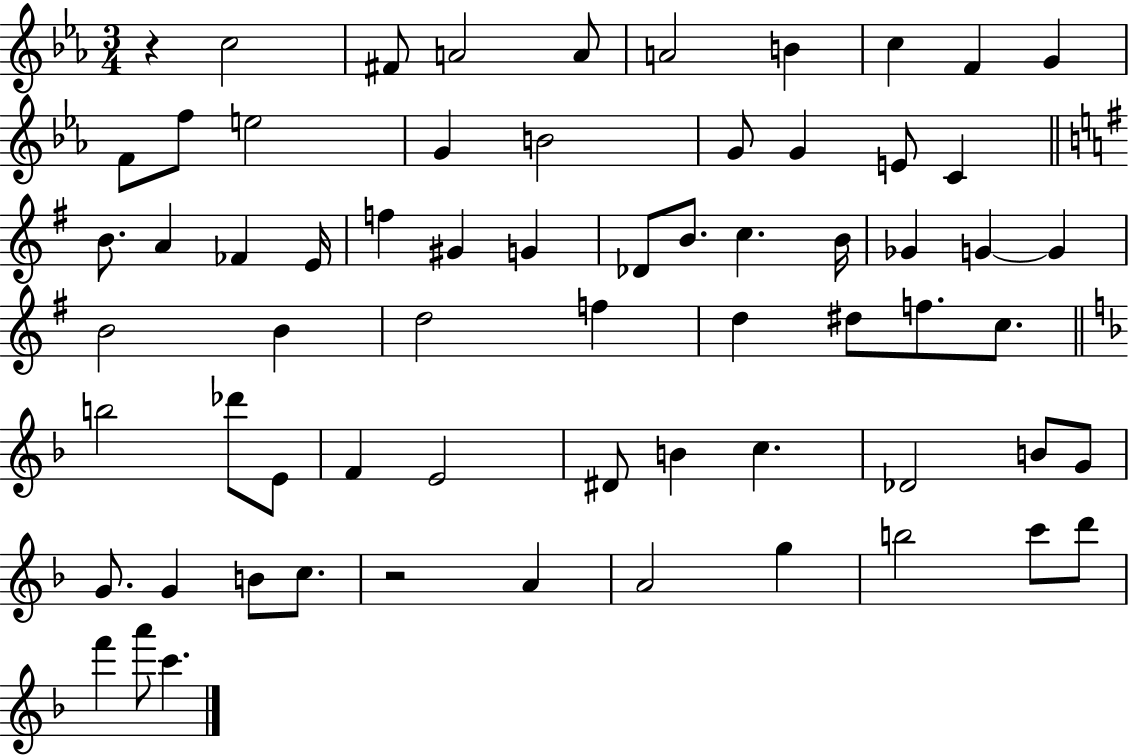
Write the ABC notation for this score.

X:1
T:
M:3/4
L:1/8
K:Eb
z2 c4 | ^F =A4 =A | =A4 =B2 | c2 F2 G2 |
F f =e4 | G2 =B4 | G G2 =E C2 ||
K:G
B3/2 A2 _F2 E/2 | =f2 ^G2 =G2 | _D B3/2 c3 B/2 | _G2 =G2- =G2 |
B4 B2 | d4 =f2 | d2 ^d =f3/2 c3/2 ||
K:F
=b4 _d' E | F2 E4 | ^D =B2 c3 | _D4 =B G |
G3/2 G2 =B c3/2 | z4 A2 | A4 g2 | =b4 c' d' |
f'2 a' c'3 |]